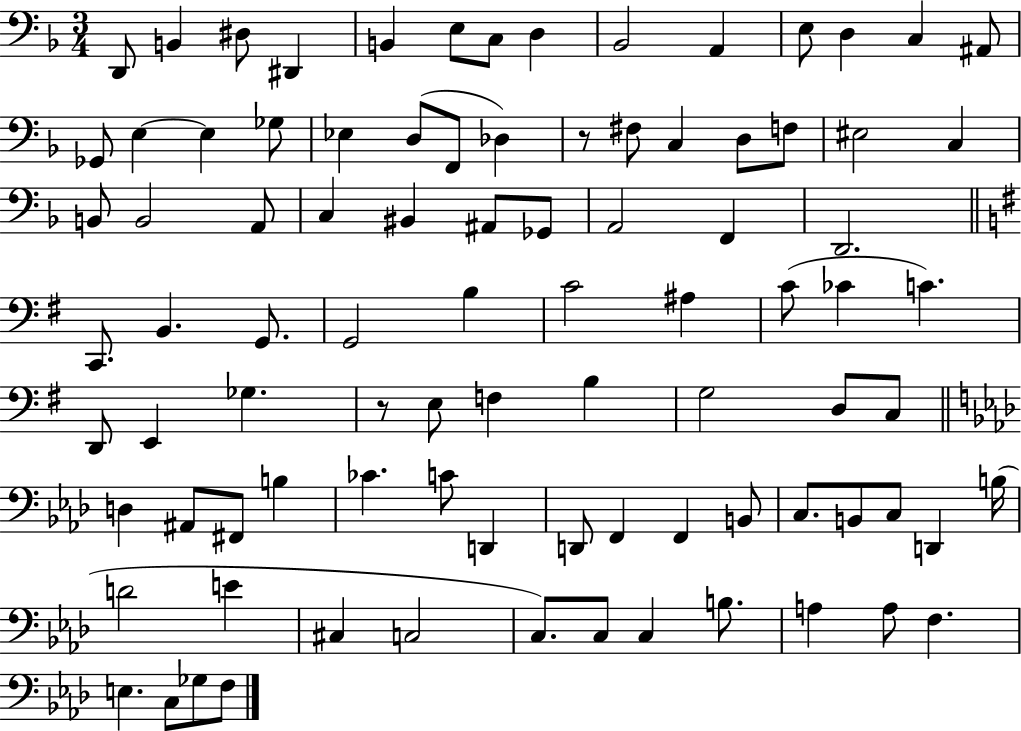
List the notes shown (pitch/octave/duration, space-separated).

D2/e B2/q D#3/e D#2/q B2/q E3/e C3/e D3/q Bb2/h A2/q E3/e D3/q C3/q A#2/e Gb2/e E3/q E3/q Gb3/e Eb3/q D3/e F2/e Db3/q R/e F#3/e C3/q D3/e F3/e E#3/h C3/q B2/e B2/h A2/e C3/q B#2/q A#2/e Gb2/e A2/h F2/q D2/h. C2/e. B2/q. G2/e. G2/h B3/q C4/h A#3/q C4/e Cb4/q C4/q. D2/e E2/q Gb3/q. R/e E3/e F3/q B3/q G3/h D3/e C3/e D3/q A#2/e F#2/e B3/q Cb4/q. C4/e D2/q D2/e F2/q F2/q B2/e C3/e. B2/e C3/e D2/q B3/s D4/h E4/q C#3/q C3/h C3/e. C3/e C3/q B3/e. A3/q A3/e F3/q. E3/q. C3/e Gb3/e F3/e